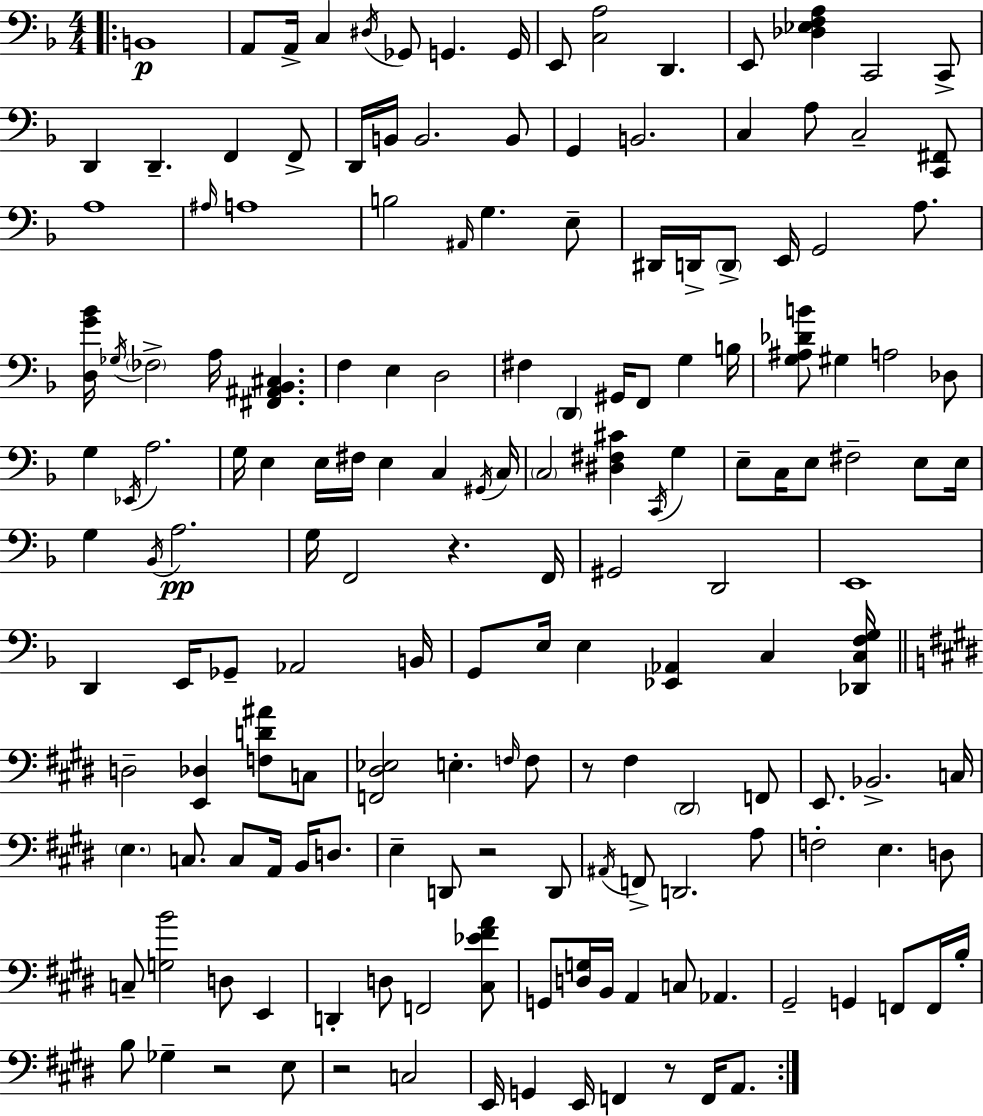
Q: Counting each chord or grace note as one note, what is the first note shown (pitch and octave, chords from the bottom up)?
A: B2